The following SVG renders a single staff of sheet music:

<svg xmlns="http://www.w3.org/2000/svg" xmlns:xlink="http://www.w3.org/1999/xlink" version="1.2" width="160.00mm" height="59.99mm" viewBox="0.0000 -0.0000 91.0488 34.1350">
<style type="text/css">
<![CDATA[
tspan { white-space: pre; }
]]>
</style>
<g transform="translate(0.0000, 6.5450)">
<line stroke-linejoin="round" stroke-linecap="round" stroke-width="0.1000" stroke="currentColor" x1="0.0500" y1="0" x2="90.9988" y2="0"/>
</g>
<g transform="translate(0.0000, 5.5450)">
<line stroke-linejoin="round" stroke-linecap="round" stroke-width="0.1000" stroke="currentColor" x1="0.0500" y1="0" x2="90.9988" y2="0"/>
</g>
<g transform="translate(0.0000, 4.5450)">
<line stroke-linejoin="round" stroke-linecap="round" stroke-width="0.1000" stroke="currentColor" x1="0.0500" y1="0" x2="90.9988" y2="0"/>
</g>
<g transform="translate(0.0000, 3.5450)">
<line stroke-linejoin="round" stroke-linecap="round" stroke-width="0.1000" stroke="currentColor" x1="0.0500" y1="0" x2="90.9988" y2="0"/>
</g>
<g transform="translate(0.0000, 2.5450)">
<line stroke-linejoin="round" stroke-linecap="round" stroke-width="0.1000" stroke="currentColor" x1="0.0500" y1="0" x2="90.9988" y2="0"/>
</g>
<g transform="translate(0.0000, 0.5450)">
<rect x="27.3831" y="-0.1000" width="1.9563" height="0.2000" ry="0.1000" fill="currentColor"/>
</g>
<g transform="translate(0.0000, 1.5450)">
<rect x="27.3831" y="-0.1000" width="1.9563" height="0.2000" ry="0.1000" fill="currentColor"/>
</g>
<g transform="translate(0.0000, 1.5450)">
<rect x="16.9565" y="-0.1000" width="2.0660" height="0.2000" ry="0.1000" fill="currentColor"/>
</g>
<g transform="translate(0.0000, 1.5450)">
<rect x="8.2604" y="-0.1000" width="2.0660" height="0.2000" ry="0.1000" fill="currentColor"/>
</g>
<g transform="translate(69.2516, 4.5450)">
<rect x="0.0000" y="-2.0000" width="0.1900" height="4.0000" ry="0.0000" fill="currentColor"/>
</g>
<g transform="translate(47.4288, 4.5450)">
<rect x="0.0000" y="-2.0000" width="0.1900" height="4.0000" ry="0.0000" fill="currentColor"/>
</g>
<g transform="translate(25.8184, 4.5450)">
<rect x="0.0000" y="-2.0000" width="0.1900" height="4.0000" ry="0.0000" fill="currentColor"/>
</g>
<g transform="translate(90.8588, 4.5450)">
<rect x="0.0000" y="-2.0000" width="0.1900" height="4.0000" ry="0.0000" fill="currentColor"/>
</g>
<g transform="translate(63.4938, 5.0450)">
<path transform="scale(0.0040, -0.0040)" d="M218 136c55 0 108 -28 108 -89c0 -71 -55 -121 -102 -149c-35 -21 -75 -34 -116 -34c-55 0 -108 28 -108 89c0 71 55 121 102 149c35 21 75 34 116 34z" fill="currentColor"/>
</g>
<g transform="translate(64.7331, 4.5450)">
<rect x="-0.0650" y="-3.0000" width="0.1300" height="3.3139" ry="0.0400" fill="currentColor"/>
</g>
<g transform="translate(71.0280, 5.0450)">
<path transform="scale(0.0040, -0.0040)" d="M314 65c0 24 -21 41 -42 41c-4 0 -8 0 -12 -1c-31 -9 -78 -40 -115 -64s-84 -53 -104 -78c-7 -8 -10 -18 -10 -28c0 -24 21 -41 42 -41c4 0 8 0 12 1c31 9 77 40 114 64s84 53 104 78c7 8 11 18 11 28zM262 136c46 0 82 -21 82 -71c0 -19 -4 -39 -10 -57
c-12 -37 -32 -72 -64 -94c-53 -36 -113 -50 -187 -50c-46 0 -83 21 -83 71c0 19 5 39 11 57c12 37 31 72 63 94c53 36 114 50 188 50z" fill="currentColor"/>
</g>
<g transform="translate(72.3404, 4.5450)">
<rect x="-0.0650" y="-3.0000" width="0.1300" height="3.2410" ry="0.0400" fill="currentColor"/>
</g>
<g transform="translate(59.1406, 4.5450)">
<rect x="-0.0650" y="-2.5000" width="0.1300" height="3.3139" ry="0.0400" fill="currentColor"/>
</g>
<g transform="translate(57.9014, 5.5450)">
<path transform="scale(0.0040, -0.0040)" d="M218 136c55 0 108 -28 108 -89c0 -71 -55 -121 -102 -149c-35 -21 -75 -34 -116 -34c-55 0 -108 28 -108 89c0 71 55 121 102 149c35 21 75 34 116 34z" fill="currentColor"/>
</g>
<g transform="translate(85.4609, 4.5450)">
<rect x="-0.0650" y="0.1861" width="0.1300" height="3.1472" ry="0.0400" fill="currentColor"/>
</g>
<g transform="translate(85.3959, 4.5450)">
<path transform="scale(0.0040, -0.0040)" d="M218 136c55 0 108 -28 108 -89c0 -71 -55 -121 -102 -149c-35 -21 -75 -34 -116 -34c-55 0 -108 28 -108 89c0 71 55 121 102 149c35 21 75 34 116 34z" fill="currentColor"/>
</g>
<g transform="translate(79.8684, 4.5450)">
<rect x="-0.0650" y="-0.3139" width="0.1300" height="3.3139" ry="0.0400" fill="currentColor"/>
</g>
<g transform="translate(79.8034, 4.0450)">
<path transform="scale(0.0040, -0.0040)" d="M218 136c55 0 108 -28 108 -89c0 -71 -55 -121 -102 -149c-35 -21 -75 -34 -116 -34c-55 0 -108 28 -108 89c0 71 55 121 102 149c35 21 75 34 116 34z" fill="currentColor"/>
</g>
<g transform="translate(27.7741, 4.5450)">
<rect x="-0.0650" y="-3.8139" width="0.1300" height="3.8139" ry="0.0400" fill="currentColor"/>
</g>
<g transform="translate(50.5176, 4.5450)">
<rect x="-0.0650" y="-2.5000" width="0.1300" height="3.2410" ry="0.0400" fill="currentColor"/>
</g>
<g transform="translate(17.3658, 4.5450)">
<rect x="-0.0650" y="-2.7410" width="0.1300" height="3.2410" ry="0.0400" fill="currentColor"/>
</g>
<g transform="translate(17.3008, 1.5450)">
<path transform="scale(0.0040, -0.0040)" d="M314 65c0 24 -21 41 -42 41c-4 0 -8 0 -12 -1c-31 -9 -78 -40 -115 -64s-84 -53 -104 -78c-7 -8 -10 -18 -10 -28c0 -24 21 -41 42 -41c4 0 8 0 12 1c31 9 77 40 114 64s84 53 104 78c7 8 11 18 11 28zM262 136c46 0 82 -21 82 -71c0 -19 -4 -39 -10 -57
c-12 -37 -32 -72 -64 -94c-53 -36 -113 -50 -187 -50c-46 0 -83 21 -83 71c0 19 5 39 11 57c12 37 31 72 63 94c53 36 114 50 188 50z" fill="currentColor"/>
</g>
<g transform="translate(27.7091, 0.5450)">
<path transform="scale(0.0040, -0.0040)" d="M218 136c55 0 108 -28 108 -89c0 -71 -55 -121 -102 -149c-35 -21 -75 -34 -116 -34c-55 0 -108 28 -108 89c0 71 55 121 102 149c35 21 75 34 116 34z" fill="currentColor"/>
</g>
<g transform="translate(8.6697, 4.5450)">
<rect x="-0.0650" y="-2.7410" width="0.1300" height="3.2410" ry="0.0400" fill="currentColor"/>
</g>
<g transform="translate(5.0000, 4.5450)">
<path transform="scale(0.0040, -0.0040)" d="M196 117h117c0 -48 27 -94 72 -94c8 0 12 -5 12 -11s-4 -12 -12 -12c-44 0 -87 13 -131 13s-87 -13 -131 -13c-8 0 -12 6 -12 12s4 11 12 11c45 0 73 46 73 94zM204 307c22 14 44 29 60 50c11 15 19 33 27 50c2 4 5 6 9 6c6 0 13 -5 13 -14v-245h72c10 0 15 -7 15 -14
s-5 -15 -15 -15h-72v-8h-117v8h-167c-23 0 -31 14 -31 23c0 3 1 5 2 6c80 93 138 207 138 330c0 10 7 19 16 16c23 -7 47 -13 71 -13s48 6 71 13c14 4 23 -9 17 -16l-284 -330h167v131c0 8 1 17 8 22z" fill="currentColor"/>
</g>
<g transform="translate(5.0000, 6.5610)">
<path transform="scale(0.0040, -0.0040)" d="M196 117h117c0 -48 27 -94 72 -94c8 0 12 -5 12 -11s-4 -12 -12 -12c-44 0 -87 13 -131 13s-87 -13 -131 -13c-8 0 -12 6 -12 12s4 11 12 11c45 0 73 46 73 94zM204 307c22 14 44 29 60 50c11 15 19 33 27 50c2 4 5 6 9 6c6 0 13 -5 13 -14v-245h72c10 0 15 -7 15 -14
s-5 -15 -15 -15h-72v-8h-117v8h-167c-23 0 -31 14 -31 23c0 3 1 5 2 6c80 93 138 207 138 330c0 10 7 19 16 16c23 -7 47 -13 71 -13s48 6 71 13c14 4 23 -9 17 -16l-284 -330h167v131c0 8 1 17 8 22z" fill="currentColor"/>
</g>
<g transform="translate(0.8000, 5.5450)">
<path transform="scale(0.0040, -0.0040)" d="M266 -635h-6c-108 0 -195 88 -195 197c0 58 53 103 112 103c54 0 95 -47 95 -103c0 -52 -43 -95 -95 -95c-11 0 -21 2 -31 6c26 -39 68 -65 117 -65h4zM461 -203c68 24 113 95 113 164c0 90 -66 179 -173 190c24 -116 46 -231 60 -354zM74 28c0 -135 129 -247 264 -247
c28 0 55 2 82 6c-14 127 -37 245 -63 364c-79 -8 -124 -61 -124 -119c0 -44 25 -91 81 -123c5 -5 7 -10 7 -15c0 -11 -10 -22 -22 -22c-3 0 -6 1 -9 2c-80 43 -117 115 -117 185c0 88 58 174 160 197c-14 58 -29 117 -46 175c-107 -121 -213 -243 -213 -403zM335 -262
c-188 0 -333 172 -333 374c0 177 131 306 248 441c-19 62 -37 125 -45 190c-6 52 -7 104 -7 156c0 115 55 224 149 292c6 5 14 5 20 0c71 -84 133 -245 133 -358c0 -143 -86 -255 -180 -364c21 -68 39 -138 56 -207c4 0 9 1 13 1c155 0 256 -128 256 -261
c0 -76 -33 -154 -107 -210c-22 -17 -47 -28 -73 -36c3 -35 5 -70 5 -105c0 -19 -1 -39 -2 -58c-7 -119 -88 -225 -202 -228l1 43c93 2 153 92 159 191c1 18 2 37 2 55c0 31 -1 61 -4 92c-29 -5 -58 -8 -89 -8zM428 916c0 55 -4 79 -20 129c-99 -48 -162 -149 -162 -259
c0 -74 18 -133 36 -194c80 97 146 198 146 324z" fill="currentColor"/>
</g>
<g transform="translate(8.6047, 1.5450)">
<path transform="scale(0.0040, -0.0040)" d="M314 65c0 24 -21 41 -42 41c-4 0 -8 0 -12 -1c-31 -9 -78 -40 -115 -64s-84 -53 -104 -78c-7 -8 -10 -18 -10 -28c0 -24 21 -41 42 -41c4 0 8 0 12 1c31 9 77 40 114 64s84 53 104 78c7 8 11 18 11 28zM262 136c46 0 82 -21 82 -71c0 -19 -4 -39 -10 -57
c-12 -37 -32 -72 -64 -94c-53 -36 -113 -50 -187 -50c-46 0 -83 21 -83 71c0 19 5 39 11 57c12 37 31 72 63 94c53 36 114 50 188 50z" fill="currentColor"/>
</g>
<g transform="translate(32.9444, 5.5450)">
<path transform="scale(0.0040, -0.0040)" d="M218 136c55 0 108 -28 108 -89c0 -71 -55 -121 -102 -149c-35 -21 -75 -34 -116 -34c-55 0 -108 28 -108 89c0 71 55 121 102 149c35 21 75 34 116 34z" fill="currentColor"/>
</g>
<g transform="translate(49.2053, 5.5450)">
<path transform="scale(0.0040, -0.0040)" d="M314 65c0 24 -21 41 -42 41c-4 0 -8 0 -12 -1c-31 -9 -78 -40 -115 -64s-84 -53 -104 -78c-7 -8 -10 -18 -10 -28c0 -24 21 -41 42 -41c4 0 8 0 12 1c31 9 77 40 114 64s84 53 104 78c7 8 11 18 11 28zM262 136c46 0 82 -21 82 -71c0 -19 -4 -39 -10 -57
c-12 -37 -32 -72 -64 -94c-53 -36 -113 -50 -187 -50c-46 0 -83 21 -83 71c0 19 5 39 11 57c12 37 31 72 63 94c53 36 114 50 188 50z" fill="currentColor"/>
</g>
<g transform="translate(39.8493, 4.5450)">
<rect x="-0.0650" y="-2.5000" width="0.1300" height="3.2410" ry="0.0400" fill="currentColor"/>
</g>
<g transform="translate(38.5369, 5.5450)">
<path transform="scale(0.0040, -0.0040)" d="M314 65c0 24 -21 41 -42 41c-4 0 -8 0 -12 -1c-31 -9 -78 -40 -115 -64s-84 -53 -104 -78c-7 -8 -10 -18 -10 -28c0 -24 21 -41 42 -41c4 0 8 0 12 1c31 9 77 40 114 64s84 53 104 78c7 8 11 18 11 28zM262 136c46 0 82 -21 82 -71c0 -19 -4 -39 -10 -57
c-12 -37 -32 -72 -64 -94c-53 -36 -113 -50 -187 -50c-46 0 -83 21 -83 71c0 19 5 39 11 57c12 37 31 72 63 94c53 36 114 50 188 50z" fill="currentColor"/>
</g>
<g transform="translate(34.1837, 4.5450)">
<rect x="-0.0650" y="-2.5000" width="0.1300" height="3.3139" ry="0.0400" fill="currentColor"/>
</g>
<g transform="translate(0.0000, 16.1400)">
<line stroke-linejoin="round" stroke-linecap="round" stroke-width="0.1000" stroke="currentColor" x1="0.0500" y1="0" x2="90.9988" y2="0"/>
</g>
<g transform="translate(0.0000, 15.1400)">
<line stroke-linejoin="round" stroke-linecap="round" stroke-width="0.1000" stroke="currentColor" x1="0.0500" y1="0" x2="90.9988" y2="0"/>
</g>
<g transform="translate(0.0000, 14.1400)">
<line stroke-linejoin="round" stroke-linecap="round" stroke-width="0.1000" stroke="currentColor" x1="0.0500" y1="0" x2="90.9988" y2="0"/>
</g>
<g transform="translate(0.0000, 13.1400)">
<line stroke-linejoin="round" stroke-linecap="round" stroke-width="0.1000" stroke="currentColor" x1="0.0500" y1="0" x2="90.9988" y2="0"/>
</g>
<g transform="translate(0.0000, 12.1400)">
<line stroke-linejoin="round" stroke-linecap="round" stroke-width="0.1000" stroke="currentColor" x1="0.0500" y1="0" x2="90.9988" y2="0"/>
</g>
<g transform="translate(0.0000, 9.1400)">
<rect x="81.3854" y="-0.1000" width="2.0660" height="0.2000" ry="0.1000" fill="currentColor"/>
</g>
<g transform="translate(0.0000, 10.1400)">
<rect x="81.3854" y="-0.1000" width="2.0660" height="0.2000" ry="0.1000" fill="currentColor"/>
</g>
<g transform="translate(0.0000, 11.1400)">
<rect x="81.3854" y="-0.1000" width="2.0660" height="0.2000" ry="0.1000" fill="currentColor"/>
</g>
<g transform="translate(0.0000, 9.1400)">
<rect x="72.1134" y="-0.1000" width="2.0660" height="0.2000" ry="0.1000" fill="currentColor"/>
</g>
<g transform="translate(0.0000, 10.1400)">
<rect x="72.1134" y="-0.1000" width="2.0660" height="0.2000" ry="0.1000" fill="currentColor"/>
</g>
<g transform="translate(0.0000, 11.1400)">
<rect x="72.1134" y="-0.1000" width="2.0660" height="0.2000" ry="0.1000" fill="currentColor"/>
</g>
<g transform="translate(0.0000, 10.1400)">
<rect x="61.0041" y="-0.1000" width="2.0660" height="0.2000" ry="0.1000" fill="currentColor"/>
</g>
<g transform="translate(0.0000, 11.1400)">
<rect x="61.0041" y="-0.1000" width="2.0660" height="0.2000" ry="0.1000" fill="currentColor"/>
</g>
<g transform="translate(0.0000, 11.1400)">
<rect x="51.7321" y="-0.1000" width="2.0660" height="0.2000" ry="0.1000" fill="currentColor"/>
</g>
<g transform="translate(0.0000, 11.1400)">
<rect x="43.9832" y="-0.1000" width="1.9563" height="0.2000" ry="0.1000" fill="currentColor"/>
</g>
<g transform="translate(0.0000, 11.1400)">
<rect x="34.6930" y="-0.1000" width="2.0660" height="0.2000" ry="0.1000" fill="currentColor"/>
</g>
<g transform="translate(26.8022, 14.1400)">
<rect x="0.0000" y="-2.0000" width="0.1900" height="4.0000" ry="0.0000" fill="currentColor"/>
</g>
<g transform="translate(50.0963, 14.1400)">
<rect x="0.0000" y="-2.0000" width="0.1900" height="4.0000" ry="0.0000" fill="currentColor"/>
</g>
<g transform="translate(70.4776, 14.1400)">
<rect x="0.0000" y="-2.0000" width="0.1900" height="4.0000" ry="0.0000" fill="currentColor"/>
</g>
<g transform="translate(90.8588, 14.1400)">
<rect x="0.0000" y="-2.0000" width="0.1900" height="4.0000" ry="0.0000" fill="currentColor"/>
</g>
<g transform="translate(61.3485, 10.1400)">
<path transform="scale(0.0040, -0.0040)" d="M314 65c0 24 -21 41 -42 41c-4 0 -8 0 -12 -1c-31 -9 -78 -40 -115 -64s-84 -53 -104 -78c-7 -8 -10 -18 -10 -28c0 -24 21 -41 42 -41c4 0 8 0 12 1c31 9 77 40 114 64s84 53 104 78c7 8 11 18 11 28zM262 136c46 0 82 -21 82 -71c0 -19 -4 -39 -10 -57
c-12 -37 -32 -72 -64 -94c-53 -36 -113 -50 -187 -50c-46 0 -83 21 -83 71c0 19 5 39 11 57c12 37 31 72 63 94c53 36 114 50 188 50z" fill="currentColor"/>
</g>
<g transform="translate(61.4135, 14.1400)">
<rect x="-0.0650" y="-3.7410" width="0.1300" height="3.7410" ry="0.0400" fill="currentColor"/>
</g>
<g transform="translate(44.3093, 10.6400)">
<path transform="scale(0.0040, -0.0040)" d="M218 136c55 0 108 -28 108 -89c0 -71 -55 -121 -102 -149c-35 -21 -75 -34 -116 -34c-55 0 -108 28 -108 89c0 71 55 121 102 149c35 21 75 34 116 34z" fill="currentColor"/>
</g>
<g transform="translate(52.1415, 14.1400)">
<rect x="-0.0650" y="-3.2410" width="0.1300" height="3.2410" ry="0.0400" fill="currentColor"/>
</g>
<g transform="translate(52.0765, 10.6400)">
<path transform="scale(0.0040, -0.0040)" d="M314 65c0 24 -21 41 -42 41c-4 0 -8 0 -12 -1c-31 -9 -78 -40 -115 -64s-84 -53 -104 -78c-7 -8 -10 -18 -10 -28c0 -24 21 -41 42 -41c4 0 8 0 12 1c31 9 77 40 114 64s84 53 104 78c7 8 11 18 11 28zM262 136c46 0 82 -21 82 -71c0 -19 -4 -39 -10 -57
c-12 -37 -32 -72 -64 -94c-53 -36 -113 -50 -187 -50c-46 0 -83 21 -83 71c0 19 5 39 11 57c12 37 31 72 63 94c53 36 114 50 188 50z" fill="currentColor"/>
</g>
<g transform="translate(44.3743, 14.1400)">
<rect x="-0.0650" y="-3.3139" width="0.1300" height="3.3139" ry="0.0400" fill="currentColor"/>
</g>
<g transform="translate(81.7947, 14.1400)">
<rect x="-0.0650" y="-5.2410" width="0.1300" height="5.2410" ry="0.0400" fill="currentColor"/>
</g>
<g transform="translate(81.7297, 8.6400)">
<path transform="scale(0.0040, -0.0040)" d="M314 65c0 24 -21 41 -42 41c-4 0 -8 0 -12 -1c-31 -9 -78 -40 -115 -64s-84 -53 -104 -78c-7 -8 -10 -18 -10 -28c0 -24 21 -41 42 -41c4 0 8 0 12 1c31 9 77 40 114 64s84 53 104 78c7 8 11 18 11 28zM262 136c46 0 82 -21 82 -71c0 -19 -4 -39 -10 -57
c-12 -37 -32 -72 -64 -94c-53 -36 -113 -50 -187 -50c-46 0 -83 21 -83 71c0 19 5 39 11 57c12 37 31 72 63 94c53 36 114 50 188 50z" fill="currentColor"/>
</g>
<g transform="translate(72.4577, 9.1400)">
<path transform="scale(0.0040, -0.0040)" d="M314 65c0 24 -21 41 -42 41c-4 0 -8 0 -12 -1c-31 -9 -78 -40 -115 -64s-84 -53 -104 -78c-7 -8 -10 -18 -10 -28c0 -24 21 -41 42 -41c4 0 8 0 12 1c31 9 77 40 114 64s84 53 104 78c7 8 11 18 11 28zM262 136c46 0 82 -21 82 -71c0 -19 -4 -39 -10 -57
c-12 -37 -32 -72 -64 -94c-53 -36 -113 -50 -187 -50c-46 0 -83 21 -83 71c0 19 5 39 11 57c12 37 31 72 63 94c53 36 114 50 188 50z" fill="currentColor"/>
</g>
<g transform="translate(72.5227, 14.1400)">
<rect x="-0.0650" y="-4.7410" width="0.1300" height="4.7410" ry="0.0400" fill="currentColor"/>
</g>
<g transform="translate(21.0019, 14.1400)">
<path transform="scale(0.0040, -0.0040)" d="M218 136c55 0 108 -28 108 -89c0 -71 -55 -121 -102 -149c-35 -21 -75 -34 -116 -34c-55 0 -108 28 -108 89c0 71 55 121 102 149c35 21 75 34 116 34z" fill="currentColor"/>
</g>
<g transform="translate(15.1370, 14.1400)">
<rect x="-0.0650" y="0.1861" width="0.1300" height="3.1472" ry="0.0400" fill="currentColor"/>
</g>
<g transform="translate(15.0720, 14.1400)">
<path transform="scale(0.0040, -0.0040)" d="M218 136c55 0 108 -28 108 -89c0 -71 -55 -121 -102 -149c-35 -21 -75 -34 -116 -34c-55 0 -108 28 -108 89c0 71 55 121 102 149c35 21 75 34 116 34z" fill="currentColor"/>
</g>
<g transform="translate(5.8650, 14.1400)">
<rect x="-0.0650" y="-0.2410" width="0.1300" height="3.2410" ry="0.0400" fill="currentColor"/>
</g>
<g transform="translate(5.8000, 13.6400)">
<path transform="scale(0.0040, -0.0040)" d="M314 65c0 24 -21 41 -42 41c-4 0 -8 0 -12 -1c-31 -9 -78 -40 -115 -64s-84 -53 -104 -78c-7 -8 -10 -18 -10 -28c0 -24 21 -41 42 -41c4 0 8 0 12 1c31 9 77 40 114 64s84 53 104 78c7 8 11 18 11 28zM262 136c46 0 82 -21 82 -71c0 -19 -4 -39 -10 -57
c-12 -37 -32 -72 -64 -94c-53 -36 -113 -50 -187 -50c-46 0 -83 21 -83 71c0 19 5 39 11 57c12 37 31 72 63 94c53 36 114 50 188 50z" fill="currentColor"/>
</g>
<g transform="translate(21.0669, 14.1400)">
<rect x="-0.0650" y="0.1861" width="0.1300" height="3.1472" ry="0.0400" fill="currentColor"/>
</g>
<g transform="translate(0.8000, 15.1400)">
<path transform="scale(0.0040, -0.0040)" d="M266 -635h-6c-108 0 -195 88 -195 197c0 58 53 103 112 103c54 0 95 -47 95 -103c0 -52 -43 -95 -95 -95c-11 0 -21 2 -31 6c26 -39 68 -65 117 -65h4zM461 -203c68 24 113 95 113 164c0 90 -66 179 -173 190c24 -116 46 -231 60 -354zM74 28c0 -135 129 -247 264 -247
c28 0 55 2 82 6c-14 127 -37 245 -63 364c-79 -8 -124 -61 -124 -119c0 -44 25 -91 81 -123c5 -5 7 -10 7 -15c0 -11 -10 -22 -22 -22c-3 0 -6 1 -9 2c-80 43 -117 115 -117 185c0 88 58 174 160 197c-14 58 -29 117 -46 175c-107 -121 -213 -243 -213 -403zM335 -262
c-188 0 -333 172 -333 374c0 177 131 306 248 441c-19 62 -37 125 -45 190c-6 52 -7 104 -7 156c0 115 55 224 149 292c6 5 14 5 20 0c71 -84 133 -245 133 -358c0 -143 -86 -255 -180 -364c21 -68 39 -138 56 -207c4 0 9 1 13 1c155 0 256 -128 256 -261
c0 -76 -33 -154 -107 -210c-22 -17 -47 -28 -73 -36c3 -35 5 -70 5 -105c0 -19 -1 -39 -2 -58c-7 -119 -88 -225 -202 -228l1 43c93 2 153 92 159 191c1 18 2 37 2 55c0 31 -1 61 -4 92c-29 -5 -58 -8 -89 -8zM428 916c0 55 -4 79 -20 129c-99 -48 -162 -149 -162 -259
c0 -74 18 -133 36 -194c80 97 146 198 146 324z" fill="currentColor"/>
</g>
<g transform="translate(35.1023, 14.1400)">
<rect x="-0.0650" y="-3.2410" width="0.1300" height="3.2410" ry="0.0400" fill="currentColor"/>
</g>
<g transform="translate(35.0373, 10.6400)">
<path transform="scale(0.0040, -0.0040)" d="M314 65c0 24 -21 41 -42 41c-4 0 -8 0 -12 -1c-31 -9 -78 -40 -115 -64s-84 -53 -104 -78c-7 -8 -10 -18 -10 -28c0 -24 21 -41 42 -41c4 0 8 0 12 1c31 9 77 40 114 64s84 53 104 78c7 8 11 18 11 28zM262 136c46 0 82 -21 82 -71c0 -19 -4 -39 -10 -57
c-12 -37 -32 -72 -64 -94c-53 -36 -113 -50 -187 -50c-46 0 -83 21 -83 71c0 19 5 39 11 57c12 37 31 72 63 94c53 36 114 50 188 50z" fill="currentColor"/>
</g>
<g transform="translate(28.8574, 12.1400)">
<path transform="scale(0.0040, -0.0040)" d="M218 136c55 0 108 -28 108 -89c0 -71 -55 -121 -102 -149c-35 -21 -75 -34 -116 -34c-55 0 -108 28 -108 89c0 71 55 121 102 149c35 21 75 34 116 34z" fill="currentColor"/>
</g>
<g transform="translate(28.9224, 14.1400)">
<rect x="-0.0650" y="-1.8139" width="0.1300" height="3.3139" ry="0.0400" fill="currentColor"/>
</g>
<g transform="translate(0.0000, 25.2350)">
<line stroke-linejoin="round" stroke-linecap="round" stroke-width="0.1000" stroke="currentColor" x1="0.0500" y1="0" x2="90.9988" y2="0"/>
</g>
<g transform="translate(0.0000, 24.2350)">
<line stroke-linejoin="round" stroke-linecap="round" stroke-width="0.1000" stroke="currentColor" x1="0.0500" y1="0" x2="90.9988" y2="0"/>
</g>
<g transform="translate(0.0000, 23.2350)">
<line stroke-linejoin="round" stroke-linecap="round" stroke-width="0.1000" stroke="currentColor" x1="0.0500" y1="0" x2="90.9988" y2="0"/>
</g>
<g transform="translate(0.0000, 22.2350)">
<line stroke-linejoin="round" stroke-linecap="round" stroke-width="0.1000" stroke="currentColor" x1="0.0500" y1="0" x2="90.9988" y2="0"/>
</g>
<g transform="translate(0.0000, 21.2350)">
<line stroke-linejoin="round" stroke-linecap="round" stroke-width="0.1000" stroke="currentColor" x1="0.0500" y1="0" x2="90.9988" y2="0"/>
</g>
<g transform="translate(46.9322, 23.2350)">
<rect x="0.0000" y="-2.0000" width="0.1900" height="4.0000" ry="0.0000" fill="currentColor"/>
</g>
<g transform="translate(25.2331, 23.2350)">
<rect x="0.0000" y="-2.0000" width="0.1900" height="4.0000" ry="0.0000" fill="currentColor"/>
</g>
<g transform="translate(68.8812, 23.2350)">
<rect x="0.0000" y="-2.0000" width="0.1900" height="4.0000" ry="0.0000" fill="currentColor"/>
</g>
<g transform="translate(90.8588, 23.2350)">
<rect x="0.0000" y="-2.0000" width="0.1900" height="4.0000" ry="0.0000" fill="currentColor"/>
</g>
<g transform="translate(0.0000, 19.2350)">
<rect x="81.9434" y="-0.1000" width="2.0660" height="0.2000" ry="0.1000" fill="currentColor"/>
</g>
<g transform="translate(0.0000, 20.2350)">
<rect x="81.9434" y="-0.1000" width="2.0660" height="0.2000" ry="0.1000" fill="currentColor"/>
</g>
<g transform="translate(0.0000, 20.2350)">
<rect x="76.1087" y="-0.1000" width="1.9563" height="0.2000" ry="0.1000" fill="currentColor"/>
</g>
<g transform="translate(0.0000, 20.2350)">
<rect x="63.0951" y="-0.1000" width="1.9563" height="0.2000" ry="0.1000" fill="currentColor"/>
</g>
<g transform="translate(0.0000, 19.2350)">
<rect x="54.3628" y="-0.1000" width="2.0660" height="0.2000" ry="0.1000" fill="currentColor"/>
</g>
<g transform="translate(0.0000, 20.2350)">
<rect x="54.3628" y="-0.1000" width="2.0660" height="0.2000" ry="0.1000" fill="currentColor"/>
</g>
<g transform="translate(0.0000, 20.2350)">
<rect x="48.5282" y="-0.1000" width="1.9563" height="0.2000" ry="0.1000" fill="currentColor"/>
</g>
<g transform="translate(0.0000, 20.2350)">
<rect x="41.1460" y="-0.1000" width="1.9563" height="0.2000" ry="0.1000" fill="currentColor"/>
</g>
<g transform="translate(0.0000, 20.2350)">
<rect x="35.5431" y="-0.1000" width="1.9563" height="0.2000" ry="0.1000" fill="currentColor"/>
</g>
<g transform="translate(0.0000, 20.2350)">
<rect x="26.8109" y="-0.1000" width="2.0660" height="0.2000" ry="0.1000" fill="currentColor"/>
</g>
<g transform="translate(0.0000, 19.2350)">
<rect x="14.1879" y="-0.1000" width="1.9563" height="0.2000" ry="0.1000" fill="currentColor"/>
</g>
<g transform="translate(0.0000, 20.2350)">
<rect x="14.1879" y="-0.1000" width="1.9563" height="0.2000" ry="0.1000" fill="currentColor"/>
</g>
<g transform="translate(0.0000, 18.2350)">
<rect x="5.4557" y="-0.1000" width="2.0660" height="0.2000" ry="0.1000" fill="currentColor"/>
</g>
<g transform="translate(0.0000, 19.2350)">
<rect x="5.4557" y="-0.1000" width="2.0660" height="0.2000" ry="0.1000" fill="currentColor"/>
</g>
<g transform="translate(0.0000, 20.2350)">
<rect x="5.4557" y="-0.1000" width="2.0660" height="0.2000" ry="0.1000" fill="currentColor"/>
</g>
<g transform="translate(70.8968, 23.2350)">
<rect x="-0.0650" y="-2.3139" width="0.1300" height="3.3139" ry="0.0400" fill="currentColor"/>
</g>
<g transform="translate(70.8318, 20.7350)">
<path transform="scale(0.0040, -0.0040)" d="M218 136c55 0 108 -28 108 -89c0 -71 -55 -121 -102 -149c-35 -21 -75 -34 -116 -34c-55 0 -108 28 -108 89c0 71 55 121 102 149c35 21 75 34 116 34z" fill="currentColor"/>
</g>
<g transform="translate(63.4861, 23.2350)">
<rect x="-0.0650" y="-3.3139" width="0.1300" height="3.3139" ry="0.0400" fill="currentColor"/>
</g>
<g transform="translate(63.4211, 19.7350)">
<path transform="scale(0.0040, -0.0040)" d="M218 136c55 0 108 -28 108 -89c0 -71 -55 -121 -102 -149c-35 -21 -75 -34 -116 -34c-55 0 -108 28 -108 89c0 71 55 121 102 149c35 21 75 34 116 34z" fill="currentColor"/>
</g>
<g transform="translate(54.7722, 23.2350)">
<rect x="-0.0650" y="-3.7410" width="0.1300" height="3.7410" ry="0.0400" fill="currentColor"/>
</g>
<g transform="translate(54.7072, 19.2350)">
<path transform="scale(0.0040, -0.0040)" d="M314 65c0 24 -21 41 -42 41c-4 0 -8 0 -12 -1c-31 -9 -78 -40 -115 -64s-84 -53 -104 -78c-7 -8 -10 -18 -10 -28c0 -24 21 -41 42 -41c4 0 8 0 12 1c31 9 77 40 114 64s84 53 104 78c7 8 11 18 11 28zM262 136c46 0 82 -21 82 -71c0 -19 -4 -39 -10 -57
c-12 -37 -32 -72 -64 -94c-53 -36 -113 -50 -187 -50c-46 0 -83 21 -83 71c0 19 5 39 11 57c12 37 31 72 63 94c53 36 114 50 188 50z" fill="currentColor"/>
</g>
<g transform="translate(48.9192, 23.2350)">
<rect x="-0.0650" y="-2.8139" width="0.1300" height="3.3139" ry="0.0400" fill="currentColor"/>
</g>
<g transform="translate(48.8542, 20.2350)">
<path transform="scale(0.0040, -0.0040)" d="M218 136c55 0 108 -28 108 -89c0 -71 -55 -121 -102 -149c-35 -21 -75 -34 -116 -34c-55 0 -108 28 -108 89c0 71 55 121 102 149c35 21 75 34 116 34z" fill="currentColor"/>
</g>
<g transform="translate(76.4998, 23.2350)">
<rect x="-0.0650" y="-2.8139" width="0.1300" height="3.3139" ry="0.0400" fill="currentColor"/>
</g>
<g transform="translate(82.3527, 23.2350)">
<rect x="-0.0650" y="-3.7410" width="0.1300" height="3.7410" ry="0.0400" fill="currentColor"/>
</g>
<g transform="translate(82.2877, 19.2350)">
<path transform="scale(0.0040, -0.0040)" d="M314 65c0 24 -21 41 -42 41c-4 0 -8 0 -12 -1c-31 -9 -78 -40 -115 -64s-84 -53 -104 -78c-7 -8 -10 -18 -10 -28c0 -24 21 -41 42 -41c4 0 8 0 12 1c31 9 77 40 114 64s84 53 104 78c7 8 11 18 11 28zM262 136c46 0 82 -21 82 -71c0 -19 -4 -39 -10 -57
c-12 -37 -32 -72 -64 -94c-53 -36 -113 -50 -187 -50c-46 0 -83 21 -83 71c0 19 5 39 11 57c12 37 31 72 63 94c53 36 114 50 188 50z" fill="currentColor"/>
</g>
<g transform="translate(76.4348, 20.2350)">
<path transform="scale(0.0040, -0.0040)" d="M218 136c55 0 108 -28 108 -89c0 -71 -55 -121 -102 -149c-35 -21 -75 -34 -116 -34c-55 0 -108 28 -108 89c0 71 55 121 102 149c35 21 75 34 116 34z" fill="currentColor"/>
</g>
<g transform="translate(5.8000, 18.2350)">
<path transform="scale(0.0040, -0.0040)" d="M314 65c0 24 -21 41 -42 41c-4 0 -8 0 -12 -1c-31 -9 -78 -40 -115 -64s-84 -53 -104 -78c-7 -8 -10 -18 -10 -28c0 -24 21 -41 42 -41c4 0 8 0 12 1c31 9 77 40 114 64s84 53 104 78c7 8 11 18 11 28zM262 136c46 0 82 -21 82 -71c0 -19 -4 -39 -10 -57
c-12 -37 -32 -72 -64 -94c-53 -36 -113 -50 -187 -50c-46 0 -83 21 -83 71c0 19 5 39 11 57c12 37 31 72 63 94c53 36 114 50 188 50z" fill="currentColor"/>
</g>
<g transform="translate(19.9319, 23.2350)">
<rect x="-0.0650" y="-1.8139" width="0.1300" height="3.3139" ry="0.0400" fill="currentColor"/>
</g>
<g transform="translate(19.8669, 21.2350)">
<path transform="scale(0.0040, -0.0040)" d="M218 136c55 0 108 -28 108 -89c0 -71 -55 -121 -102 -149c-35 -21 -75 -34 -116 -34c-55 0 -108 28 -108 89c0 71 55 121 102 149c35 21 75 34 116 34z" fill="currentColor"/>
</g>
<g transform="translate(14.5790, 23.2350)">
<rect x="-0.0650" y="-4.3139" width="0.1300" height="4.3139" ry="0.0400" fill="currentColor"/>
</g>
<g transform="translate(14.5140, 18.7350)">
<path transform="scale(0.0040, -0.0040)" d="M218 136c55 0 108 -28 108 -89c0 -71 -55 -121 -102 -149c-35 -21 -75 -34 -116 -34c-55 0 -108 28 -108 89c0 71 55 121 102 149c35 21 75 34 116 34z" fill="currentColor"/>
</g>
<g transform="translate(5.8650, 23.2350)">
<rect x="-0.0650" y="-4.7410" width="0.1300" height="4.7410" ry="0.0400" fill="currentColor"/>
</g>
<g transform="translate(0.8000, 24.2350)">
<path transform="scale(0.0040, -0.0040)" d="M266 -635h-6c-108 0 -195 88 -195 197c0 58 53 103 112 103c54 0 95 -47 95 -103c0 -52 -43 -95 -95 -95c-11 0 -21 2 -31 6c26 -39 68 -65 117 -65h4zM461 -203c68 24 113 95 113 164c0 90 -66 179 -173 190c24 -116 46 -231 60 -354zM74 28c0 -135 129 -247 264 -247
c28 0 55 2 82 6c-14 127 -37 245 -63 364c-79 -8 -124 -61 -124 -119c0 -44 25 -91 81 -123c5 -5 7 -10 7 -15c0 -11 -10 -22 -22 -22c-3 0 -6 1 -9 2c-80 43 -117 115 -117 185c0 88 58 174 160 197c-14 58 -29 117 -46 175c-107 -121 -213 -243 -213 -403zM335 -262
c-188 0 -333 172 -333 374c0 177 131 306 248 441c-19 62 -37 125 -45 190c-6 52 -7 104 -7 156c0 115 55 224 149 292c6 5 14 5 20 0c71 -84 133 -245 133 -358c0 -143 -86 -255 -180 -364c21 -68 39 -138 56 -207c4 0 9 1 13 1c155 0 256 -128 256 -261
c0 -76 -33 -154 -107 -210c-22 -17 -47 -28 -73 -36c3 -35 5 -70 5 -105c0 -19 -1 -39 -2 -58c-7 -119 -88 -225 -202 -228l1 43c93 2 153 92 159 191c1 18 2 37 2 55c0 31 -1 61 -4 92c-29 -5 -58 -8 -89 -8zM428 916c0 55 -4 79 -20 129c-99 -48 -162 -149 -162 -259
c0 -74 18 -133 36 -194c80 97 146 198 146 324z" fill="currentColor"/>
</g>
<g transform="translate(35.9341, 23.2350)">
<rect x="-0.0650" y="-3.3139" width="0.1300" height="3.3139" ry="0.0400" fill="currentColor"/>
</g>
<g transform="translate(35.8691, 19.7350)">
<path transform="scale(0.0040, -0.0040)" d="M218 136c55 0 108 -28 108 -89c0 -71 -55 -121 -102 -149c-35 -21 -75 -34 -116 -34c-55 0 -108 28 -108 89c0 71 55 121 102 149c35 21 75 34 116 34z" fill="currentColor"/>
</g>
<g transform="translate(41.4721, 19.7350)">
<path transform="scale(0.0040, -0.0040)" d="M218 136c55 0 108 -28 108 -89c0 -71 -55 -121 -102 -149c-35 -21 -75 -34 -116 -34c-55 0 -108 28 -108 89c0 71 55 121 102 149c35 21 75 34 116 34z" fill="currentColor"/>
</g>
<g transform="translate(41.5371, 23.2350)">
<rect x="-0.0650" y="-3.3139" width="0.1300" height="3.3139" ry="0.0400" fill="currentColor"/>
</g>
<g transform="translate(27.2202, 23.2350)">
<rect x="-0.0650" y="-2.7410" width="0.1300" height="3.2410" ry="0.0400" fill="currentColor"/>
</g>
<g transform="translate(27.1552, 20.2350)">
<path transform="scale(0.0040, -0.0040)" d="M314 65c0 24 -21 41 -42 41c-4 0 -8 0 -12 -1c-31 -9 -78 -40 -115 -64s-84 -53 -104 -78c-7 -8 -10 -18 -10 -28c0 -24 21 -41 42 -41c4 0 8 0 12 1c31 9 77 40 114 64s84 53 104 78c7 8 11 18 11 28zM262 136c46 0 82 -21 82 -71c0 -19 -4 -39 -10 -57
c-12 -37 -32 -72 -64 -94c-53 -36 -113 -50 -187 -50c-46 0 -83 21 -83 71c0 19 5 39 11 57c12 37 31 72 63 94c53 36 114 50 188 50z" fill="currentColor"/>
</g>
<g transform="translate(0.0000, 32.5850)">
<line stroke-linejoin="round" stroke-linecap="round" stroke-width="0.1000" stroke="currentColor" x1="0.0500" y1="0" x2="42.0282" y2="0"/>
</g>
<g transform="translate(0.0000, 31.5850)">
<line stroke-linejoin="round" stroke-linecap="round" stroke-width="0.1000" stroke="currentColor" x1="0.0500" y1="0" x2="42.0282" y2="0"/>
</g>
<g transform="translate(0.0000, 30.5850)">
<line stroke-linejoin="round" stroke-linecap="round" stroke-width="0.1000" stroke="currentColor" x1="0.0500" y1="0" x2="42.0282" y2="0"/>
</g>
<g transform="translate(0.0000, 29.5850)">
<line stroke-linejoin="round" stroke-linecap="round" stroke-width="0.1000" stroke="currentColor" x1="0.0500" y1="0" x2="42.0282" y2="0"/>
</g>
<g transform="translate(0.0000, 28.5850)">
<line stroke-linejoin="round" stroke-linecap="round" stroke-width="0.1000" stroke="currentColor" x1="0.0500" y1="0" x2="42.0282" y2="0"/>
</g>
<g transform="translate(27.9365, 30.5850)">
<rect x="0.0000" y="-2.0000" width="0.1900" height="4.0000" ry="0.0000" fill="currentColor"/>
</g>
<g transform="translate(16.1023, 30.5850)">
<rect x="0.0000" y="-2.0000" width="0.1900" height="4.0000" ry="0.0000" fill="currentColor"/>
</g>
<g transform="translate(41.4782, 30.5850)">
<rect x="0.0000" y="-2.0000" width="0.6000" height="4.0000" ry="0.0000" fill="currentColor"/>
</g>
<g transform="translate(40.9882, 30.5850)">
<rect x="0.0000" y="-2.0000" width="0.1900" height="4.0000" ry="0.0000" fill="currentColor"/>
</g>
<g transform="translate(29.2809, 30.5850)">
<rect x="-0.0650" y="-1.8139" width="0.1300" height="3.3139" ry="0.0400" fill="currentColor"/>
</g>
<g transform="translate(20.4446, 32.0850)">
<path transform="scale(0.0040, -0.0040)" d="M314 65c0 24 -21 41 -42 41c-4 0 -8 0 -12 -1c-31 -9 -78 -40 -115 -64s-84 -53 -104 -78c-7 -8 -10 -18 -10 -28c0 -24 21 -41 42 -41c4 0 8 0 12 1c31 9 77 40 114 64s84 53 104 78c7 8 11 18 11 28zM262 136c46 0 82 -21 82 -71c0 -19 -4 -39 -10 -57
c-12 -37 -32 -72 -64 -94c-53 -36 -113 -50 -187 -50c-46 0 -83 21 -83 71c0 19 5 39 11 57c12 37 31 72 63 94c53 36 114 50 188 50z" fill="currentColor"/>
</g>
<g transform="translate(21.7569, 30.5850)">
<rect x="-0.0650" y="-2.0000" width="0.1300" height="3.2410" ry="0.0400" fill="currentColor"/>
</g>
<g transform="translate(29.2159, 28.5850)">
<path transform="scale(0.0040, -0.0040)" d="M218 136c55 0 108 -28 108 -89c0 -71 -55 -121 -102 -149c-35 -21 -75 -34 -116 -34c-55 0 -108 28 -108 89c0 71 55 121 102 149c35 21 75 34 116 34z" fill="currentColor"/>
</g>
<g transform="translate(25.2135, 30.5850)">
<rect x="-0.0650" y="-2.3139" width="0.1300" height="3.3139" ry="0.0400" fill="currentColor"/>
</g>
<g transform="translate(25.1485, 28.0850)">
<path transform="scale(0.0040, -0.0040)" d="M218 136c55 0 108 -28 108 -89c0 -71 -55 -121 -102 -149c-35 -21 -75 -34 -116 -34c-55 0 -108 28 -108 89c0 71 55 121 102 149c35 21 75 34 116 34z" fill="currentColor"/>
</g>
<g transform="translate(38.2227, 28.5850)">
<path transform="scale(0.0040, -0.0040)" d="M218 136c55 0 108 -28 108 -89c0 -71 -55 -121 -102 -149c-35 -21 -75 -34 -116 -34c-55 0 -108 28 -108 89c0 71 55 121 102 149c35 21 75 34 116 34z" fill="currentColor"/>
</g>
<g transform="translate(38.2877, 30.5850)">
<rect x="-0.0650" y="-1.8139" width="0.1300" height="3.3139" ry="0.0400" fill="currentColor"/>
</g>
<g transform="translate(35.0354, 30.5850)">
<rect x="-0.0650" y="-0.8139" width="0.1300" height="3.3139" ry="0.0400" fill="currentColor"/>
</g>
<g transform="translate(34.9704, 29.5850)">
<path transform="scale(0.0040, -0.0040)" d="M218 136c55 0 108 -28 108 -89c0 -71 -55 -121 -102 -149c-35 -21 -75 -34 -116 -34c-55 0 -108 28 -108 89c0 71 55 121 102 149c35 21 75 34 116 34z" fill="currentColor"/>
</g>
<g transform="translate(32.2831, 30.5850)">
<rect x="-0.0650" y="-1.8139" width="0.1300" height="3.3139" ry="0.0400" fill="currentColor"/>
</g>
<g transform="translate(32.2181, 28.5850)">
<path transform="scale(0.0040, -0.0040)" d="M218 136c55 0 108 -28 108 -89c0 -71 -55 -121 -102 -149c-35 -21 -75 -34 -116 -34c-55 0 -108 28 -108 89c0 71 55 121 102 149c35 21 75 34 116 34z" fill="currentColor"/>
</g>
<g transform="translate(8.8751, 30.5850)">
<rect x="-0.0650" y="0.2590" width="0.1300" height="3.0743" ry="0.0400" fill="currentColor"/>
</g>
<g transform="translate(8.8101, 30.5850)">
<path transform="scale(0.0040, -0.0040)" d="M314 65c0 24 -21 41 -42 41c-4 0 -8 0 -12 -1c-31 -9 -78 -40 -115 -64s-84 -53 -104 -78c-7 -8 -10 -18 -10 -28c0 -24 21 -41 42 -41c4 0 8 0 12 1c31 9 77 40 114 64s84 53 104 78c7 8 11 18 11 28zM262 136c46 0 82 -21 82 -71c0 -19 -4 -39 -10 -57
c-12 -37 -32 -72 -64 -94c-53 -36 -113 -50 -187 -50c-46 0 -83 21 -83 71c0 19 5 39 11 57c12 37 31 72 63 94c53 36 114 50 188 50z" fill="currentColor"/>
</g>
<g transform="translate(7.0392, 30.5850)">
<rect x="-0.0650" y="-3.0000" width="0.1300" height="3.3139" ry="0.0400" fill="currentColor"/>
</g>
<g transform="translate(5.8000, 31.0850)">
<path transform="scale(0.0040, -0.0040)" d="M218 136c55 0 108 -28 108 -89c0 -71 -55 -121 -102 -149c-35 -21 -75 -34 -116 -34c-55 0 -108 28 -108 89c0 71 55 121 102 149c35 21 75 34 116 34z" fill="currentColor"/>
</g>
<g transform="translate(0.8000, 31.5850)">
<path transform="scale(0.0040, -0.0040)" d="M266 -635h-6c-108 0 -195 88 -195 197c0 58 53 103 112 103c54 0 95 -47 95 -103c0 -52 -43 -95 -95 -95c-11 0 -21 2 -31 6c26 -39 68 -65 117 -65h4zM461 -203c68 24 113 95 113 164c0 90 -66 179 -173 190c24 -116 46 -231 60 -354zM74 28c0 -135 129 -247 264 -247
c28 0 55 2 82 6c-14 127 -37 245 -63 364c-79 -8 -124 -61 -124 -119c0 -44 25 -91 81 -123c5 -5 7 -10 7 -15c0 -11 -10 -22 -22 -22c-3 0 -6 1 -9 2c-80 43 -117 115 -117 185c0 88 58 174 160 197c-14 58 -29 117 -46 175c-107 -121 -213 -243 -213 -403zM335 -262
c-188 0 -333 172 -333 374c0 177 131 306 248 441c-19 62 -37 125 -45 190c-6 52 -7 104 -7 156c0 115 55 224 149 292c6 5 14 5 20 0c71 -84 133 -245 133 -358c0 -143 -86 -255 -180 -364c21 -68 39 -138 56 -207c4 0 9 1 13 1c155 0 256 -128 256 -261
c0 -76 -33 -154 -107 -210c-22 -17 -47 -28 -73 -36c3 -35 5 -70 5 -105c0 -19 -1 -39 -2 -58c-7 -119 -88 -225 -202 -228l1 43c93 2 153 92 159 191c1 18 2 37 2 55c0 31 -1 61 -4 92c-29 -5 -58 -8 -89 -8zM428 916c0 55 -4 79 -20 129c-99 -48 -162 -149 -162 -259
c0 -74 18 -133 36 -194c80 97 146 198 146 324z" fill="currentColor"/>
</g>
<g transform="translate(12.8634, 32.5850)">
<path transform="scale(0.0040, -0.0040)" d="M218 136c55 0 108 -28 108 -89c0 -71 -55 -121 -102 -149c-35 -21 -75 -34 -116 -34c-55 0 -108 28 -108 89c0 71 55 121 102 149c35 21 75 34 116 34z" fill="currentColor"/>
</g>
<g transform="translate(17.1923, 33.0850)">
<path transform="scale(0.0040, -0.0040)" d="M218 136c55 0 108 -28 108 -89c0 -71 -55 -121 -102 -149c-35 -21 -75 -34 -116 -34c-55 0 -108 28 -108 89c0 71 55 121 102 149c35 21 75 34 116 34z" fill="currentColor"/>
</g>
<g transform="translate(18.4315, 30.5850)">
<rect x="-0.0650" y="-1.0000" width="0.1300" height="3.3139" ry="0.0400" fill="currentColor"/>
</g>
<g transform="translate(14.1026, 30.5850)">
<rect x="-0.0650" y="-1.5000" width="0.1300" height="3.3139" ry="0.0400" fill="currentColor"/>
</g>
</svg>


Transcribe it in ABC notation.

X:1
T:
M:4/4
L:1/8
K:C
a4 a4 | c'2 G2 G4 | G4 G2 A2 | A4 c2 B2 |
c4 B2 B2 | f2 b4 b2 | b4 c'4 | e'4 f'4 |
e'4 d'2 f2 | a4 b2 b2 | a2 c'4 b2 | g2 a2 c'4 |
A2 B4 E2 | D2 F4 g2 | f2 f2 d2 f2 |]